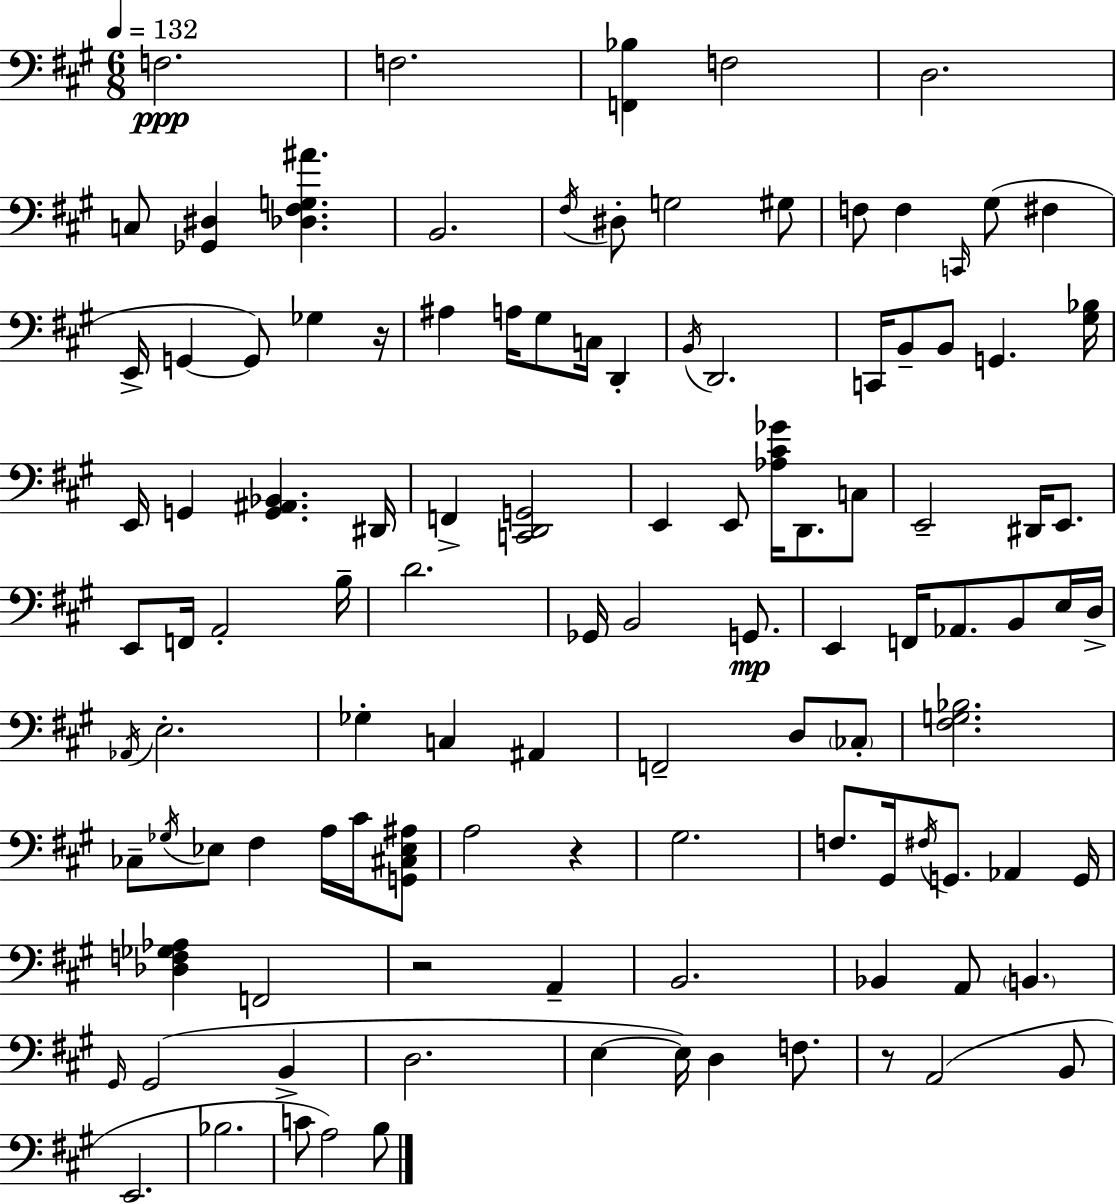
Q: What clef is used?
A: bass